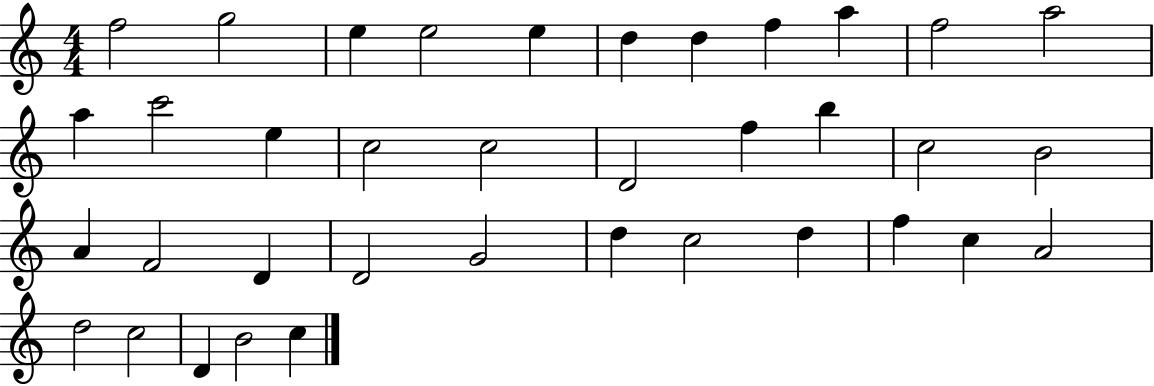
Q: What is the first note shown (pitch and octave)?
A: F5